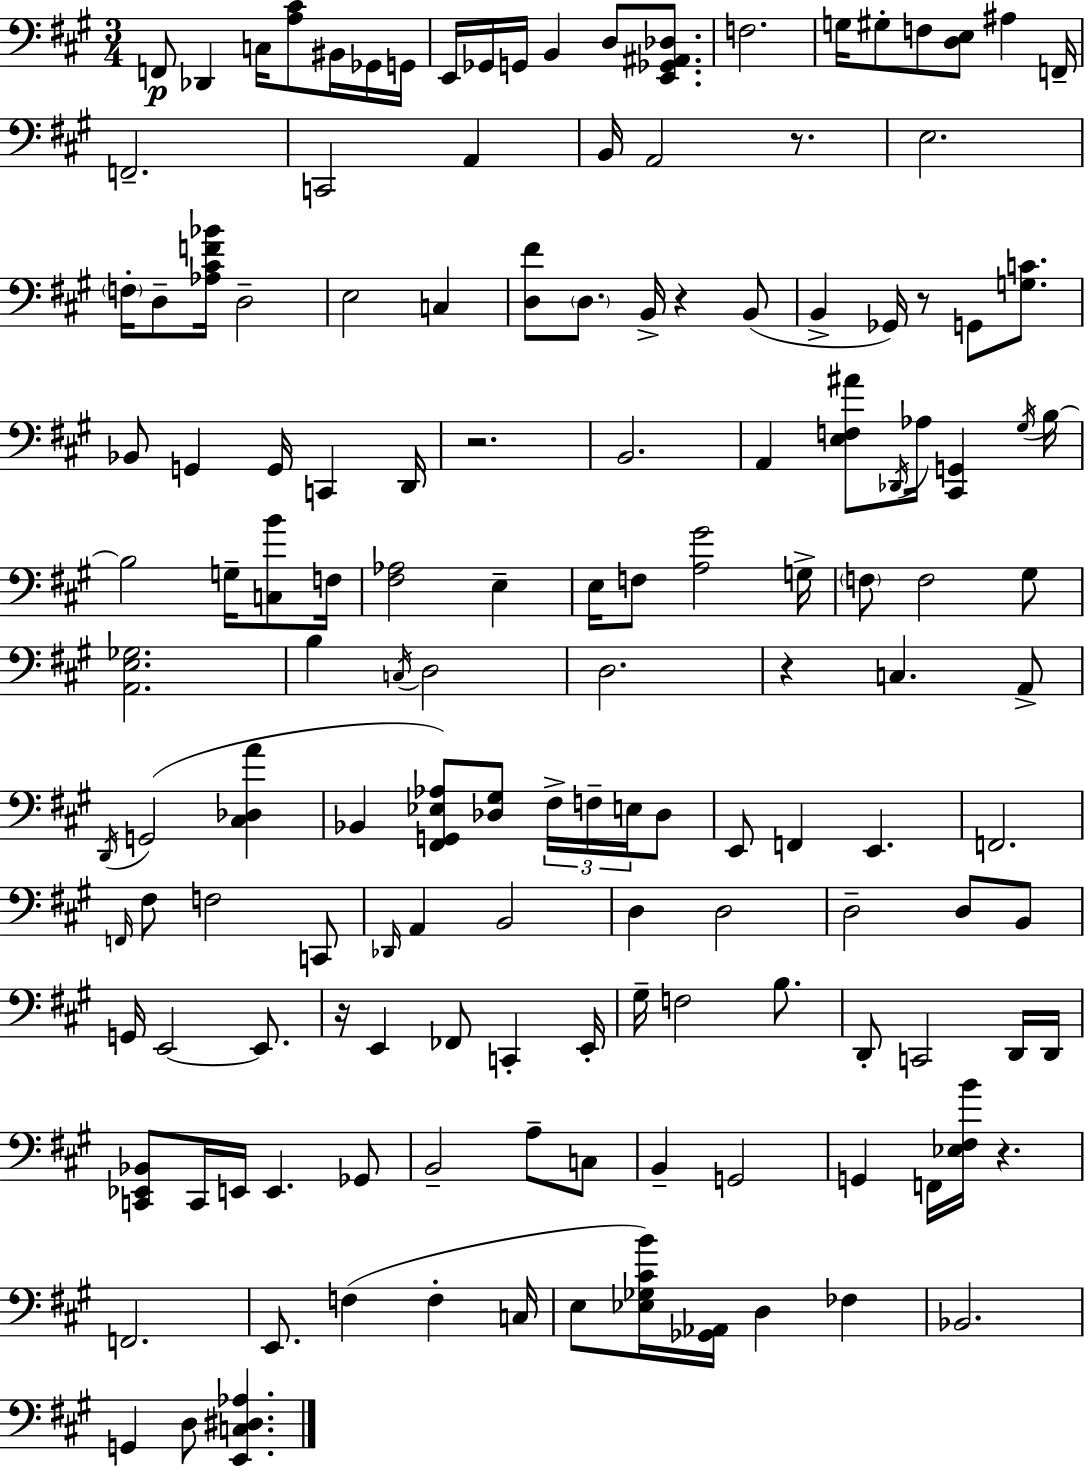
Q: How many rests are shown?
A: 7